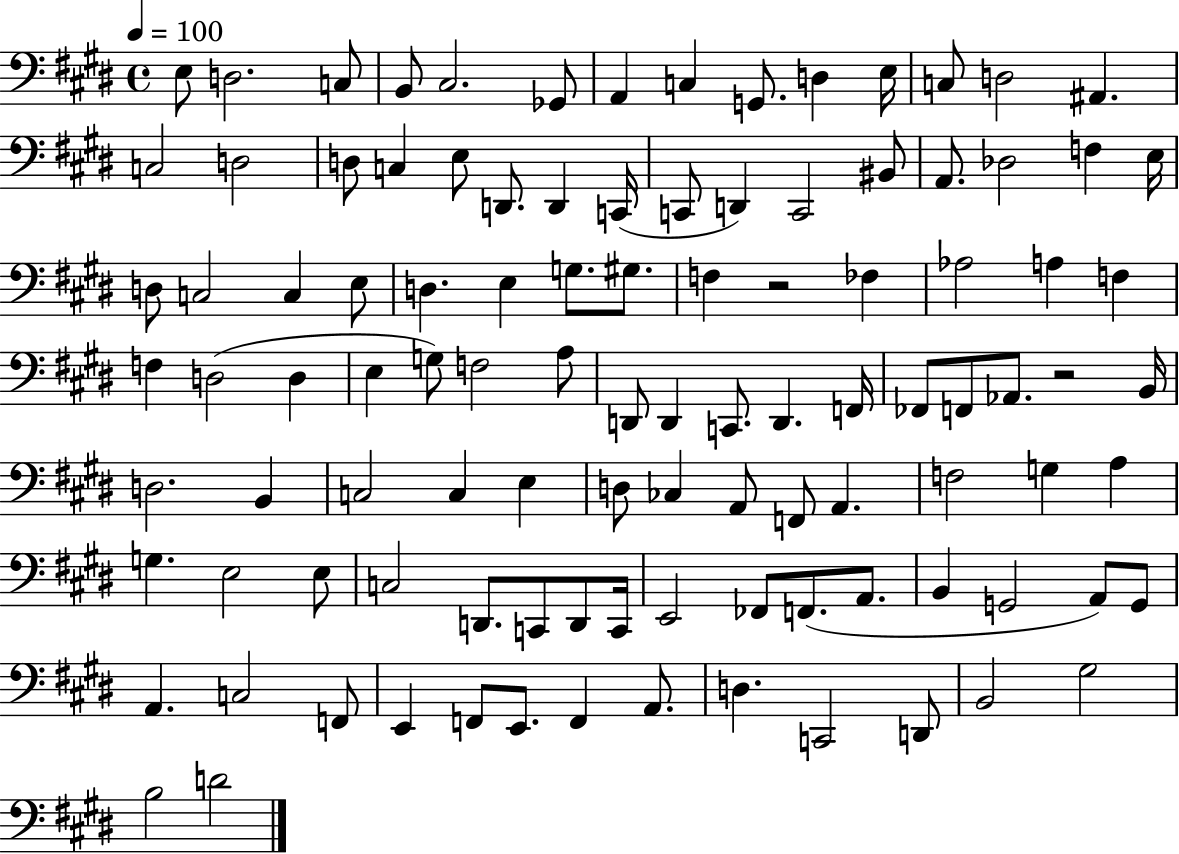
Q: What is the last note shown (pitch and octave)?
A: D4